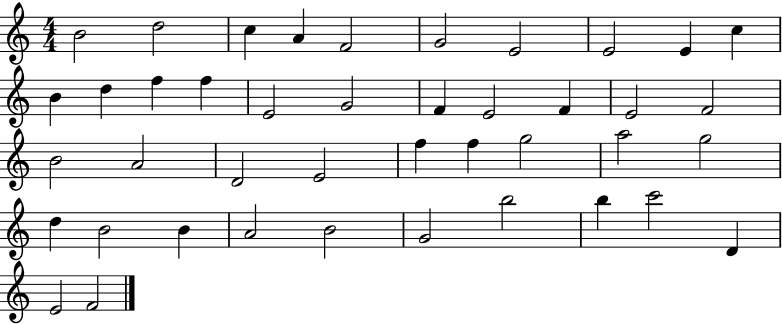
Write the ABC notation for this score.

X:1
T:
M:4/4
L:1/8
K:C
B4 d4 | c2 A2 F4 | G4 E4 | E4 E2 c2 |
B2 d2 f2 f2 | E4 G4 | F2 E4 F2 | E4 F4 |
B4 A4 | D4 E4 | f2 f2 g4 | a4 g4 |
d2 B4 B2 | A4 B4 | G4 b4 | b2 c'4 D2 |
E4 F4 |]